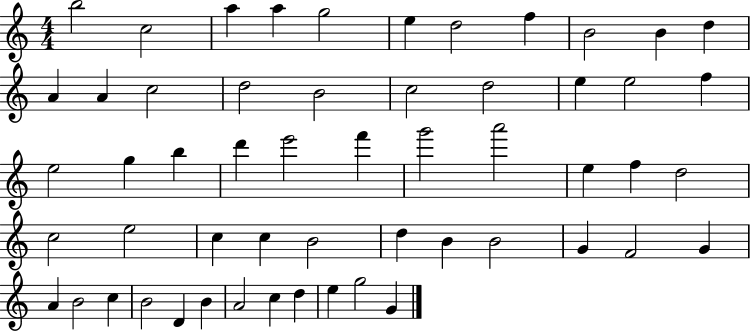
B5/h C5/h A5/q A5/q G5/h E5/q D5/h F5/q B4/h B4/q D5/q A4/q A4/q C5/h D5/h B4/h C5/h D5/h E5/q E5/h F5/q E5/h G5/q B5/q D6/q E6/h F6/q G6/h A6/h E5/q F5/q D5/h C5/h E5/h C5/q C5/q B4/h D5/q B4/q B4/h G4/q F4/h G4/q A4/q B4/h C5/q B4/h D4/q B4/q A4/h C5/q D5/q E5/q G5/h G4/q